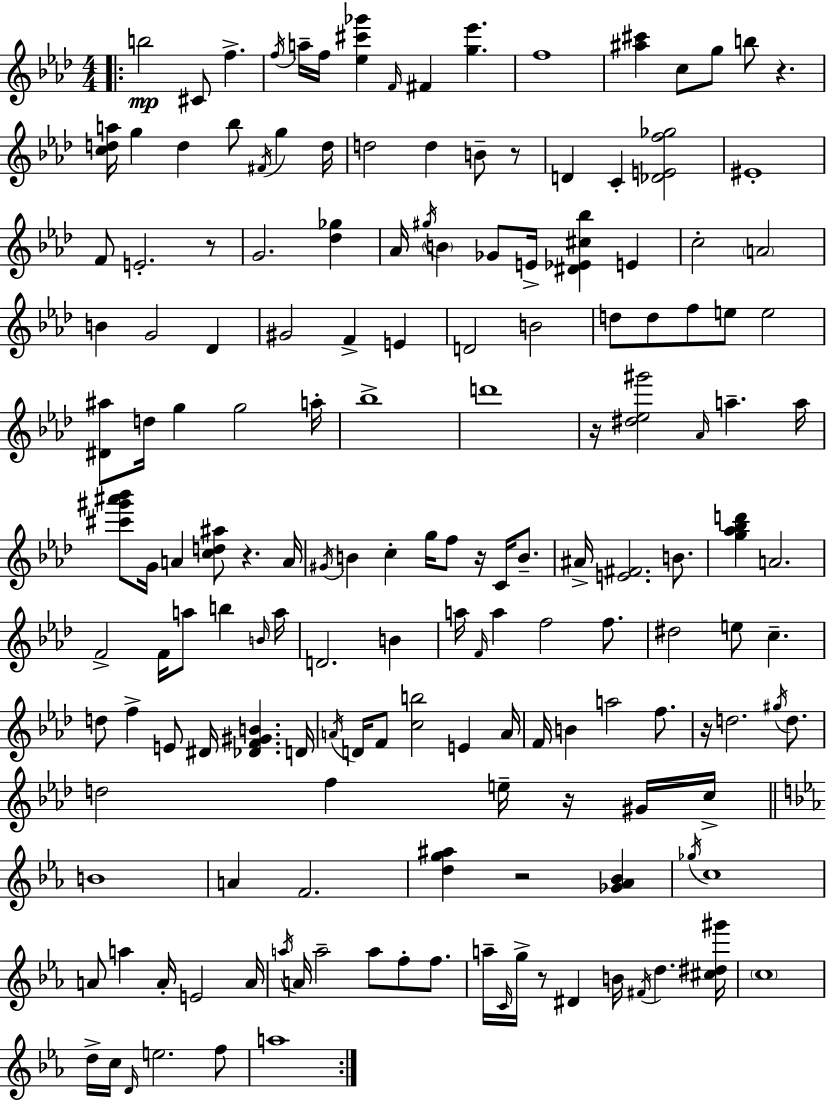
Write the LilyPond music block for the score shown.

{
  \clef treble
  \numericTimeSignature
  \time 4/4
  \key aes \major
  \repeat volta 2 { \bar ".|:" b''2\mp cis'8 f''4.-> | \acciaccatura { f''16 } a''16-- f''16 <ees'' cis''' ges'''>4 \grace { f'16 } fis'4 <g'' ees'''>4. | f''1 | <ais'' cis'''>4 c''8 g''8 b''8 r4. | \break <c'' d'' a''>16 g''4 d''4 bes''8 \acciaccatura { fis'16 } g''4 d''16 | d''2 d''4 b'8-- r8 | d'4 c'4-. <des' e' f'' ges''>2 | eis'1-. | \break f'8 e'2.-. r8 | g'2. <des'' ges''>4 | aes'16 \acciaccatura { gis''16 } \parenthesize b'4 ges'8 e'16-> <dis' ees' cis'' bes''>4 e'4 | c''2-. \parenthesize a'2 | \break b'4 g'2 des'4 | gis'2 f'4-> e'4 | d'2 b'2 | d''8 d''8 f''8 e''8 e''2 | \break <dis' ais''>8 d''16 g''4 g''2 a''16-. | bes''1-> | d'''1 | r16 <dis'' ees'' gis'''>2 \grace { aes'16 } a''4.-- a''16 | \break <cis''' gis''' ais''' bes'''>8 g'16 a'4 <c'' d'' ais''>8 r4. a'16 | \acciaccatura { gis'16 } b'4 c''4-. g''16 f''8 r16 c'16 b'8.-- | ais'16-> <e' fis'>2. b'8. | <g'' aes'' bes'' d'''>4 a'2. | \break f'2-> f'16 a''8 b''4 \grace { b'16 } a''16 | d'2. b'4 | a''16 \grace { f'16 } a''4 f''2 f''8. | dis''2 e''8 c''4.-- | \break d''8 f''4-> e'8 dis'16 <des' f' gis' b'>4. d'16 | \acciaccatura { a'16 } d'16 f'8 <c'' b''>2 e'4 a'16 | f'16 b'4 a''2 f''8. | r16 d''2. \acciaccatura { gis''16 } d''8. | \break d''2 f''4 e''16-- r16 gis'16 c''16-> | \bar "||" \break \key ees \major b'1 | a'4 f'2. | <d'' g'' ais''>4 r2 <ges' aes' bes'>4 | \acciaccatura { ges''16 } c''1 | \break a'8 a''4 a'16-. e'2 a'16 | \acciaccatura { a''16 } a'16 a''2-- a''8 f''8-. f''8. | a''16-- \grace { c'16 } g''16-> r8 dis'4 b'16 \acciaccatura { fis'16 } d''4. <cis'' dis'' gis'''>16 | \parenthesize c''1 | \break d''16-> c''16 \grace { d'16 } e''2. f''8 | a''1 | }
}